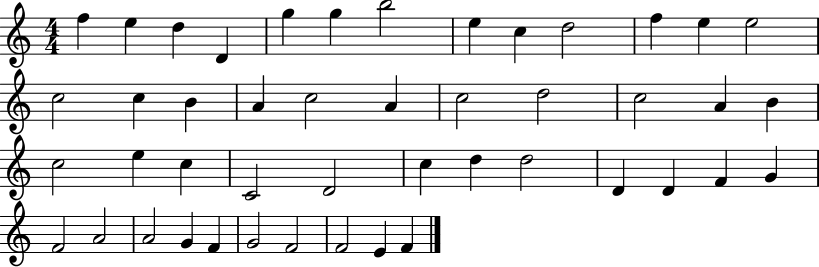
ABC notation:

X:1
T:
M:4/4
L:1/8
K:C
f2 e2 d2 D2 | g2 g2 b4 | e2 c2 d4 | f2 e2 e4 |
c4 c2 B2 | A2 c4 A2 | c4 d4 | c4 A2 B2 |
c4 e2 c2 | C4 D4 | c2 d2 d4 | D2 D2 F2 G2 |
F4 A4 | A4 G2 F2 | G4 F4 | F4 E2 F2 |]